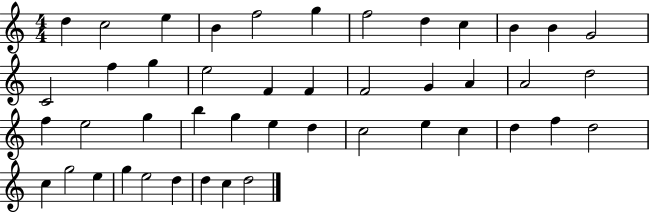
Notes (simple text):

D5/q C5/h E5/q B4/q F5/h G5/q F5/h D5/q C5/q B4/q B4/q G4/h C4/h F5/q G5/q E5/h F4/q F4/q F4/h G4/q A4/q A4/h D5/h F5/q E5/h G5/q B5/q G5/q E5/q D5/q C5/h E5/q C5/q D5/q F5/q D5/h C5/q G5/h E5/q G5/q E5/h D5/q D5/q C5/q D5/h